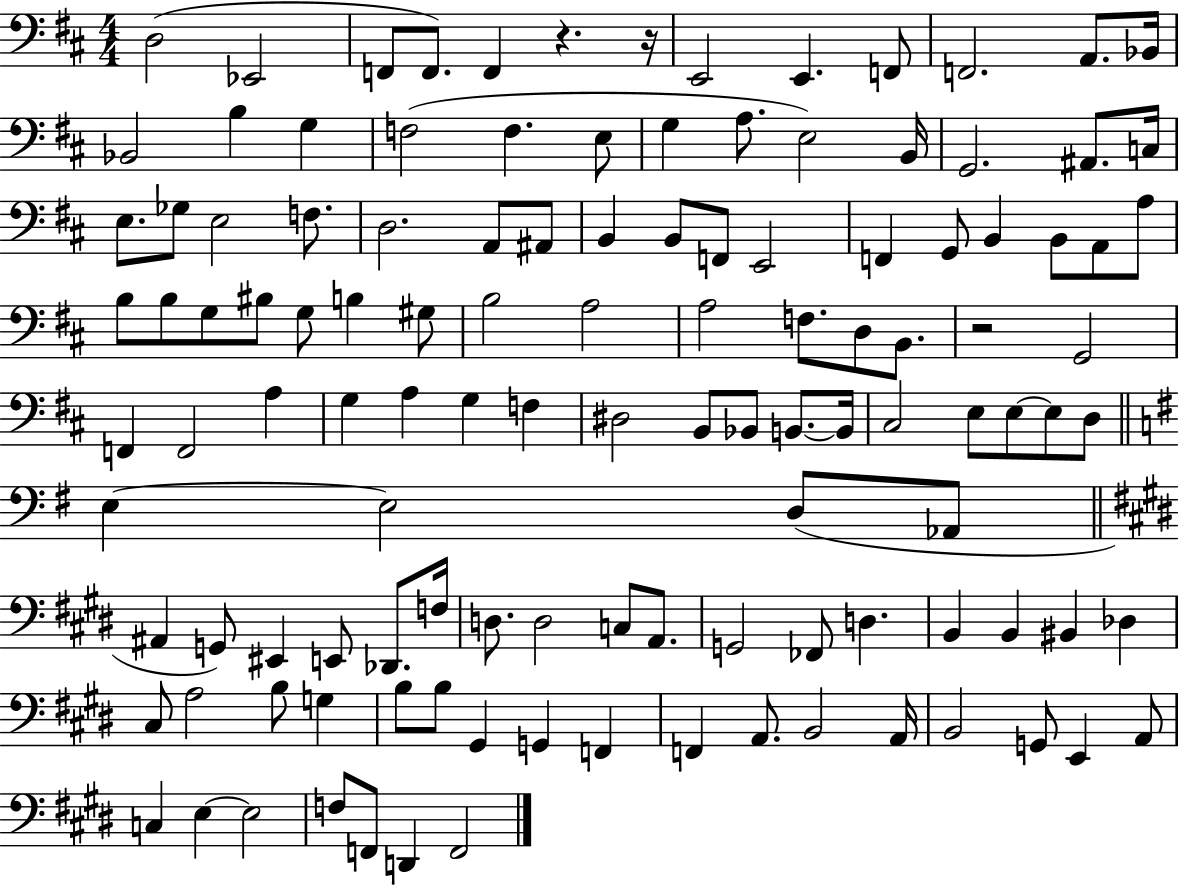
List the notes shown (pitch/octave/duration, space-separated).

D3/h Eb2/h F2/e F2/e. F2/q R/q. R/s E2/h E2/q. F2/e F2/h. A2/e. Bb2/s Bb2/h B3/q G3/q F3/h F3/q. E3/e G3/q A3/e. E3/h B2/s G2/h. A#2/e. C3/s E3/e. Gb3/e E3/h F3/e. D3/h. A2/e A#2/e B2/q B2/e F2/e E2/h F2/q G2/e B2/q B2/e A2/e A3/e B3/e B3/e G3/e B#3/e G3/e B3/q G#3/e B3/h A3/h A3/h F3/e. D3/e B2/e. R/h G2/h F2/q F2/h A3/q G3/q A3/q G3/q F3/q D#3/h B2/e Bb2/e B2/e. B2/s C#3/h E3/e E3/e E3/e D3/e E3/q E3/h D3/e Ab2/e A#2/q G2/e E#2/q E2/e Db2/e. F3/s D3/e. D3/h C3/e A2/e. G2/h Fb2/e D3/q. B2/q B2/q B#2/q Db3/q C#3/e A3/h B3/e G3/q B3/e B3/e G#2/q G2/q F2/q F2/q A2/e. B2/h A2/s B2/h G2/e E2/q A2/e C3/q E3/q E3/h F3/e F2/e D2/q F2/h